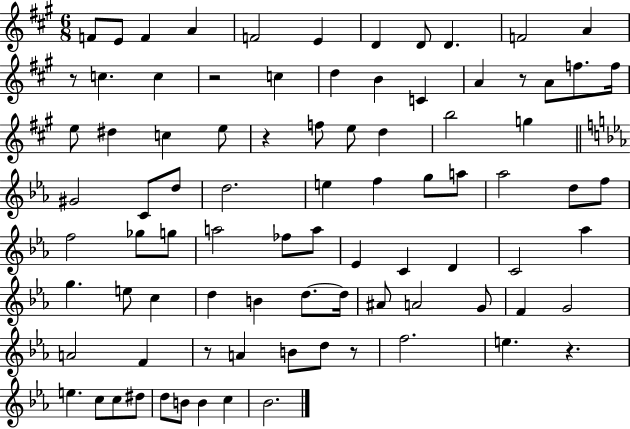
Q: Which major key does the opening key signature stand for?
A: A major